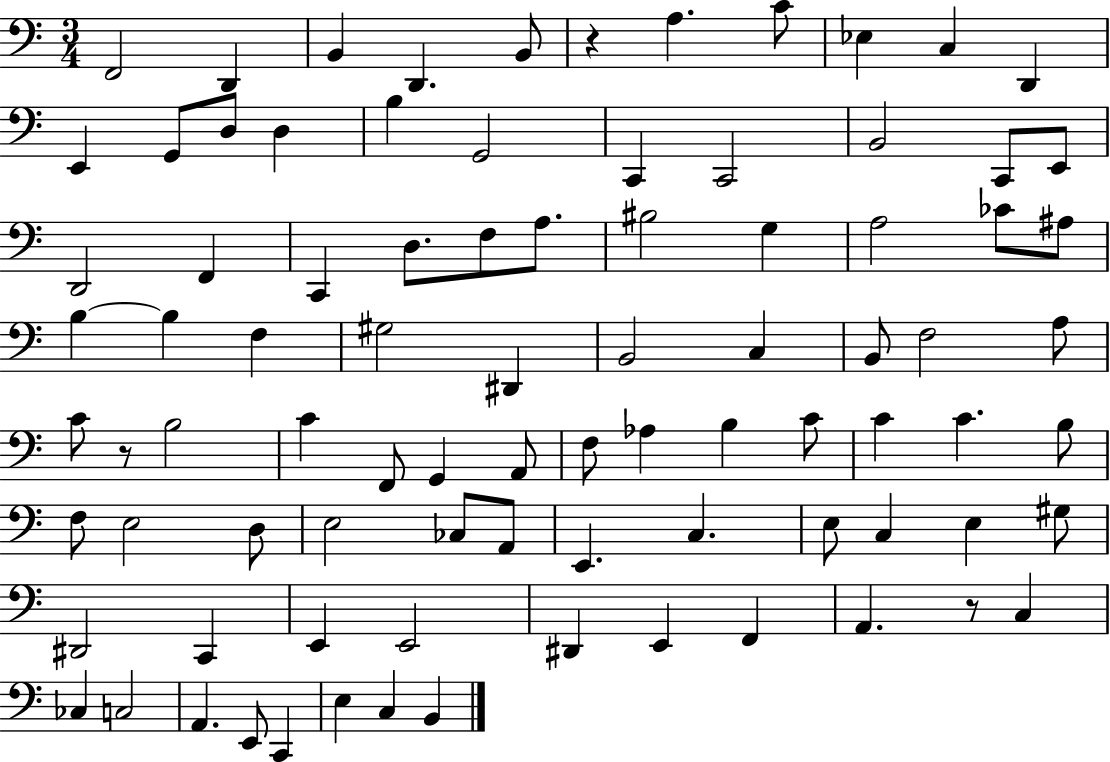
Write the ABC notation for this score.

X:1
T:
M:3/4
L:1/8
K:C clef=bass
F,,4 D,,2 | B,,2 D,,3 B,, | z2 A,3 C | _E,2 C,2 D,,2 |
E,,2 G,, D, D,2 | B,2 G,,4 | C,,2 C,,4 | B,,4 C,, E,, |
D,,4 F,,2 | C,,2 D,3/2 F, A,3/2 | ^B,4 G,2 | A,4 _C ^A, |
B,2- B,2 F,2 | ^G,4 ^D,,2 | B,,4 C,2 | B,, F,4 A, |
C z B,4 | C2 F,, G,,2 A,, | F, _A,2 B,2 C | C2 C3 B, |
F, E,4 D, | E,4 _C, A,, | E,,3 C,3 | E, C,2 E,2 ^G, |
^D,,4 C,,2 | E,,2 E,,4 | ^D,,2 E,,2 F,,2 | A,,3 z C,2 |
_C,2 =C,4 | A,,3 E,, C,,2 | E,2 C,2 B,,2 |]